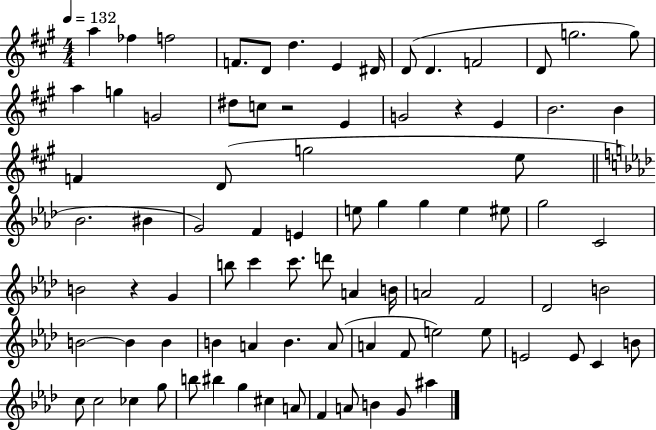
A5/q Fb5/q F5/h F4/e. D4/e D5/q. E4/q D#4/s D4/e D4/q. F4/h D4/e G5/h. G5/e A5/q G5/q G4/h D#5/e C5/e R/h E4/q G4/h R/q E4/q B4/h. B4/q F4/q D4/e G5/h E5/e Bb4/h. B#4/q G4/h F4/q E4/q E5/e G5/q G5/q E5/q E#5/e G5/h C4/h B4/h R/q G4/q B5/e C6/q C6/e. D6/e A4/q B4/s A4/h F4/h Db4/h B4/h B4/h B4/q B4/q B4/q A4/q B4/q. A4/e A4/q F4/e E5/h E5/e E4/h E4/e C4/q B4/e C5/e C5/h Cb5/q G5/e B5/e B#5/q G5/q C#5/q A4/e F4/q A4/e B4/q G4/e A#5/q